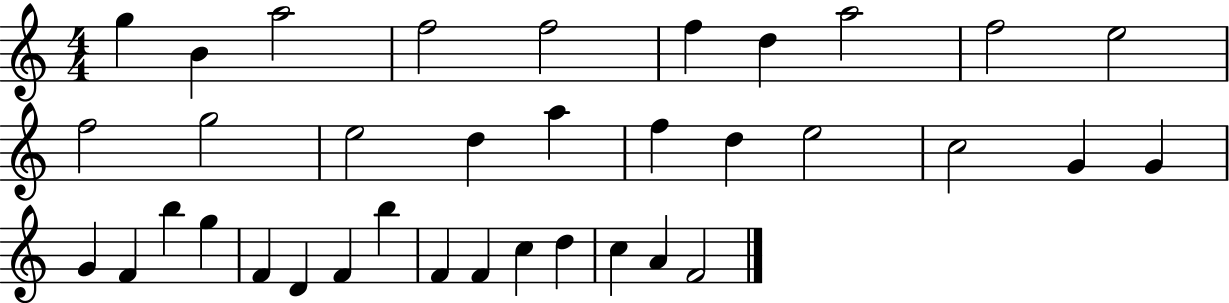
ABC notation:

X:1
T:
M:4/4
L:1/8
K:C
g2 B2 a4 | f4 f4 | f2 d2 a4 | f4 e4 |
f4 g4 | e4 d2 a2 | f2 d2 e4 | c4 G2 G2 |
G2 F2 b2 g2 | F2 D2 F2 b2 | F2 F2 c2 d2 | c2 A2 F4 |]